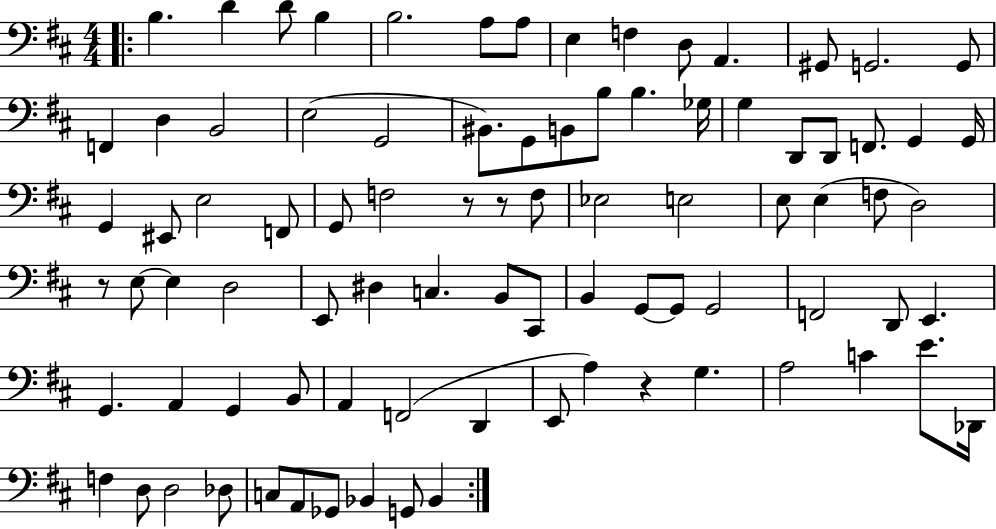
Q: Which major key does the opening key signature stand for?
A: D major